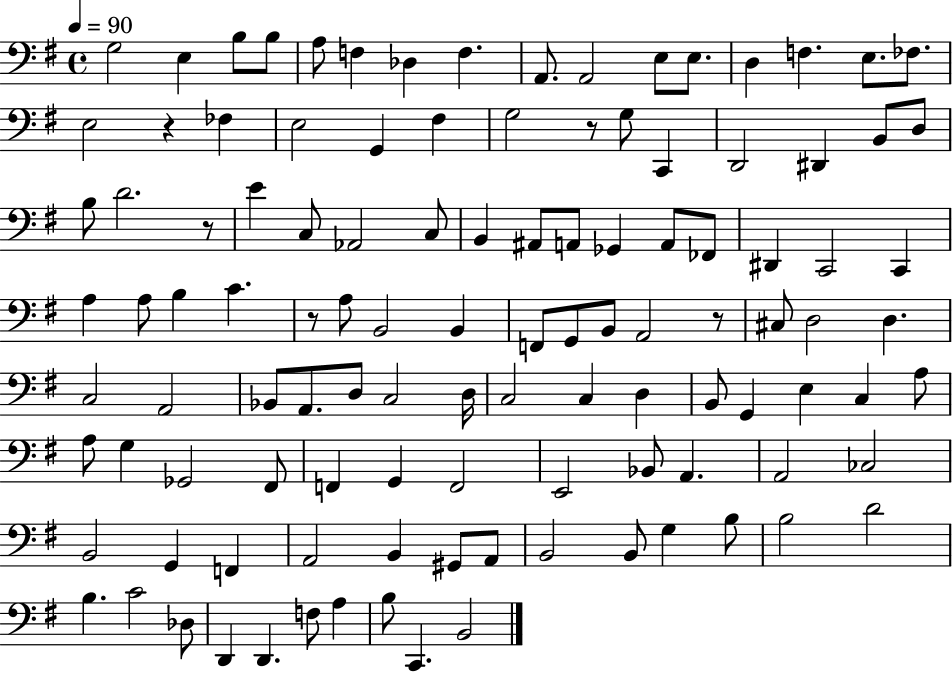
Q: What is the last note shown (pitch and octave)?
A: B2